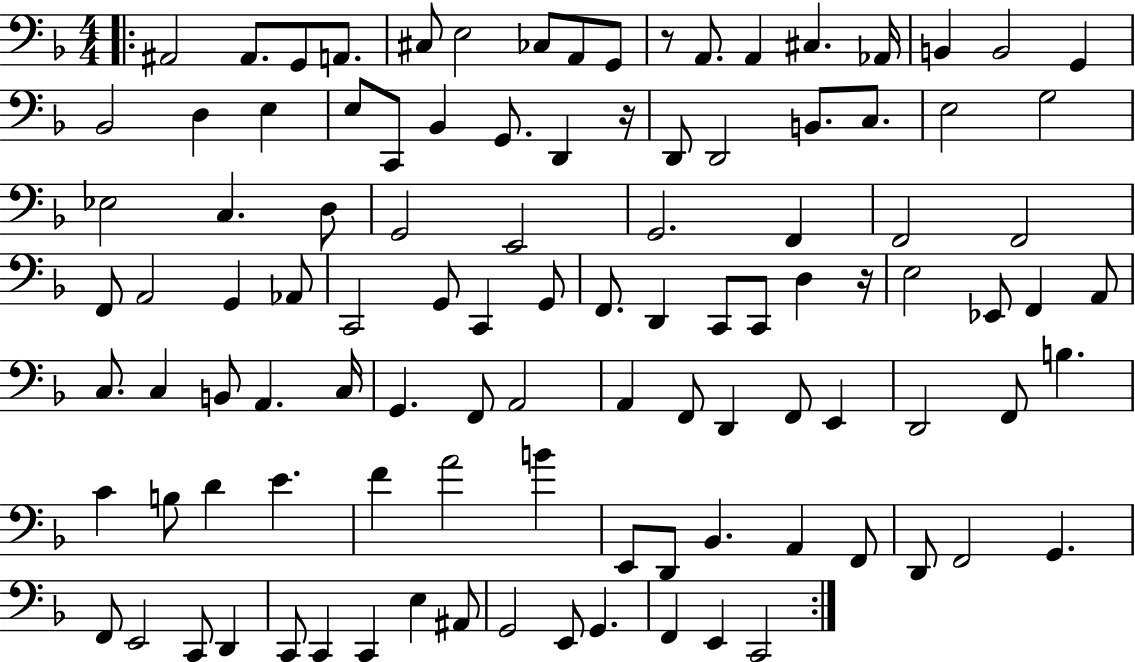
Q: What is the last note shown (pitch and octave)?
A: C2